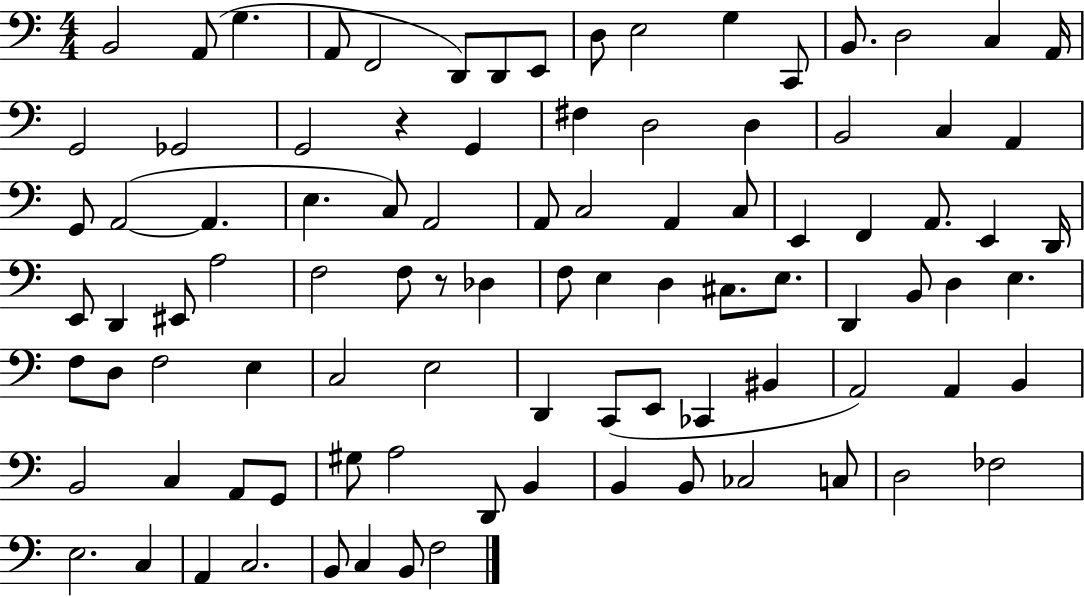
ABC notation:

X:1
T:
M:4/4
L:1/8
K:C clef=bass
B,,4 (A,, G,3 | A,, F,,4 D,,) D,, E,, | D, E,4 G,2 C,, | B,,3/2 D,4 C,2 A,,/2 |
G,,4 _G,,4 | G,,4 z2 G,,2 | ^F,2 D,4 D,2 | B,,4 C,2 A,,2 |
G,, (A,,4- A,,3 | E,3 C,) A,,4 | A,, C,4 A,,2 C, | E,,2 F,,2 A,,3/2 E,,2 D,,/2 |
E,, D,,2 ^E,, A,4 | F,4 F, z _D,2 | F, E,2 D,2 ^C,3/2 E,3/2 | D,,2 B,, D,2 E,3 |
F, D, F,4 E,2 | C,4 E,4 | D,,2 (C,, E,, _C,,2 ^B,,2 | A,,4) A,,2 B,,2 |
B,,4 C,2 A,, G,, | ^G, A,4 D,, B,,2 | B,,2 B,, _C,4 =C, | D,4 _F,4 |
E,6 C,2 | A,,2 C,6 | B,, C,2 B,, F,4 |]